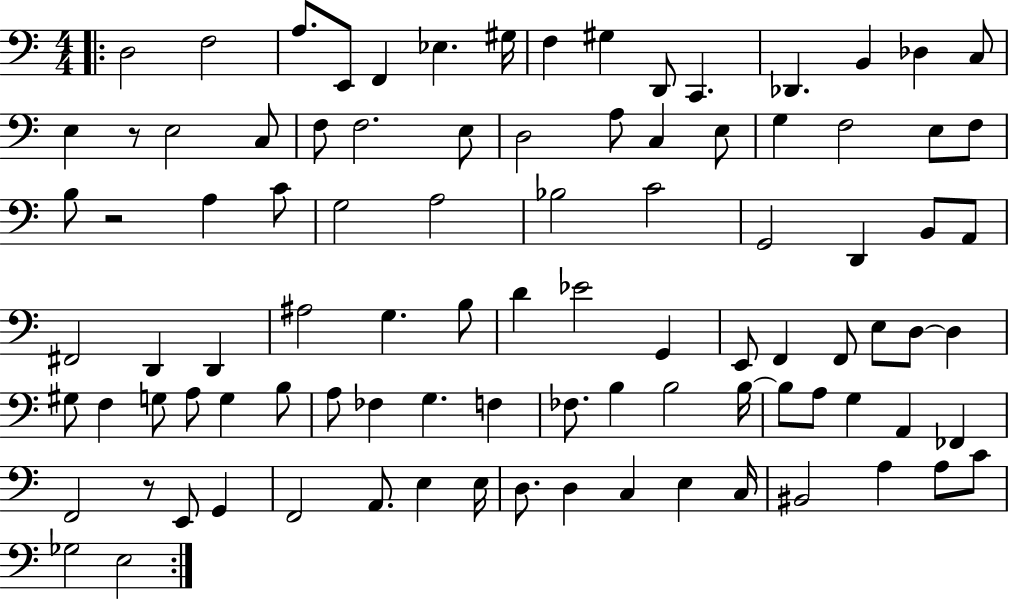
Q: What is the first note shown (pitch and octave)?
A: D3